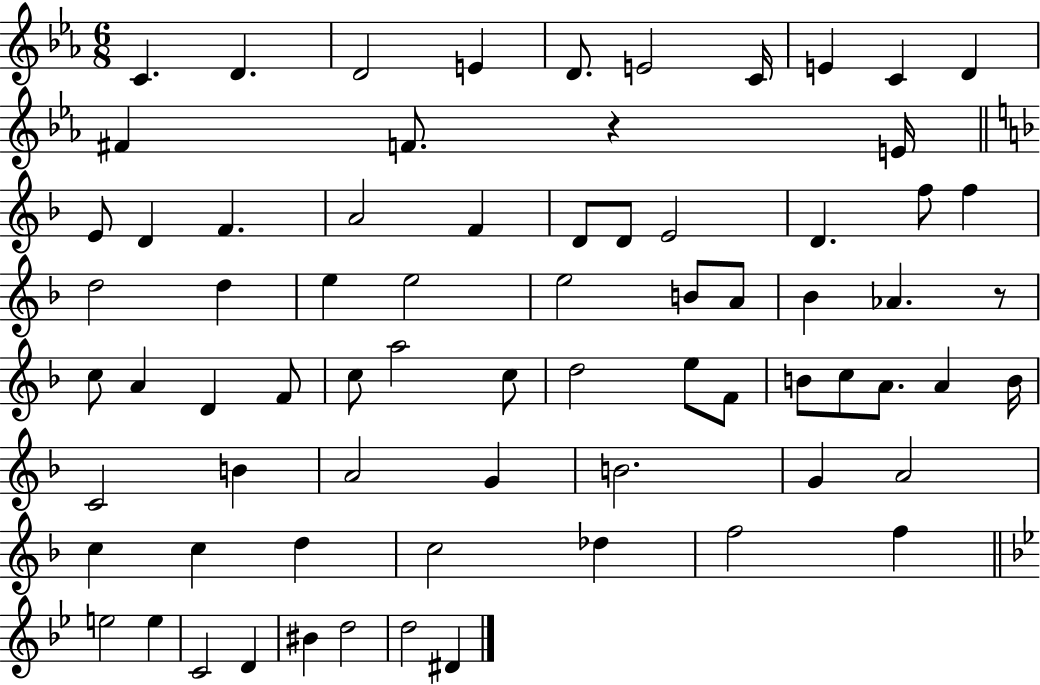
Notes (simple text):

C4/q. D4/q. D4/h E4/q D4/e. E4/h C4/s E4/q C4/q D4/q F#4/q F4/e. R/q E4/s E4/e D4/q F4/q. A4/h F4/q D4/e D4/e E4/h D4/q. F5/e F5/q D5/h D5/q E5/q E5/h E5/h B4/e A4/e Bb4/q Ab4/q. R/e C5/e A4/q D4/q F4/e C5/e A5/h C5/e D5/h E5/e F4/e B4/e C5/e A4/e. A4/q B4/s C4/h B4/q A4/h G4/q B4/h. G4/q A4/h C5/q C5/q D5/q C5/h Db5/q F5/h F5/q E5/h E5/q C4/h D4/q B#4/q D5/h D5/h D#4/q